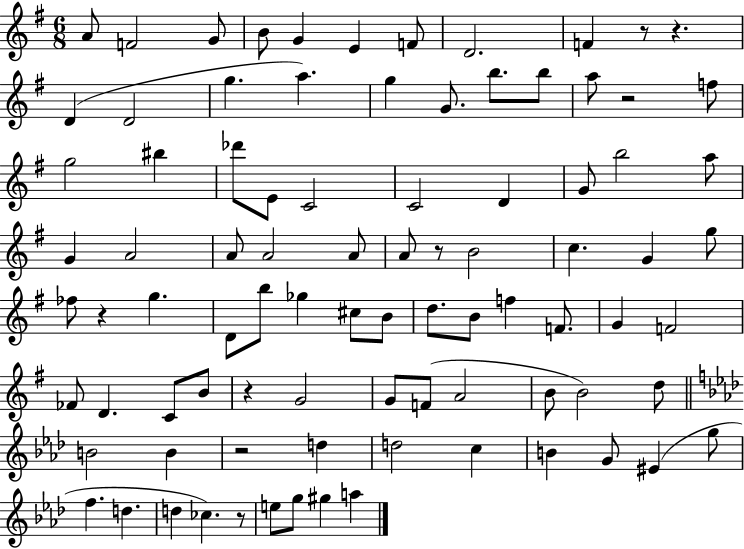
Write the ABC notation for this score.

X:1
T:
M:6/8
L:1/8
K:G
A =F4 G | B G2 E2 =F | D6 | =F2 z z3 |
(D2 D4 | g3 a3) | g2 G3/2 b3/2 b | a z4 =f |
g4 ^b2 | _d' E C4 | C4 D2 | G b4 a |
G2 A4 | A A4 A | A z B4 | c3 G2 g |
_f z2 g3 | D b _g2 ^c B | d3/2 B =f2 =F3/2 | G2 =F4 |
_F D3 C B | z2 G4 | G (=F A4 | B B4) d ||
K:Ab
=B4 =B2 | z4 =d2 | =d4 c2 | =B2 G (^E2 g |
f3 =d3 | =d2 _c3) z | =e g ^g2 =a2 |]